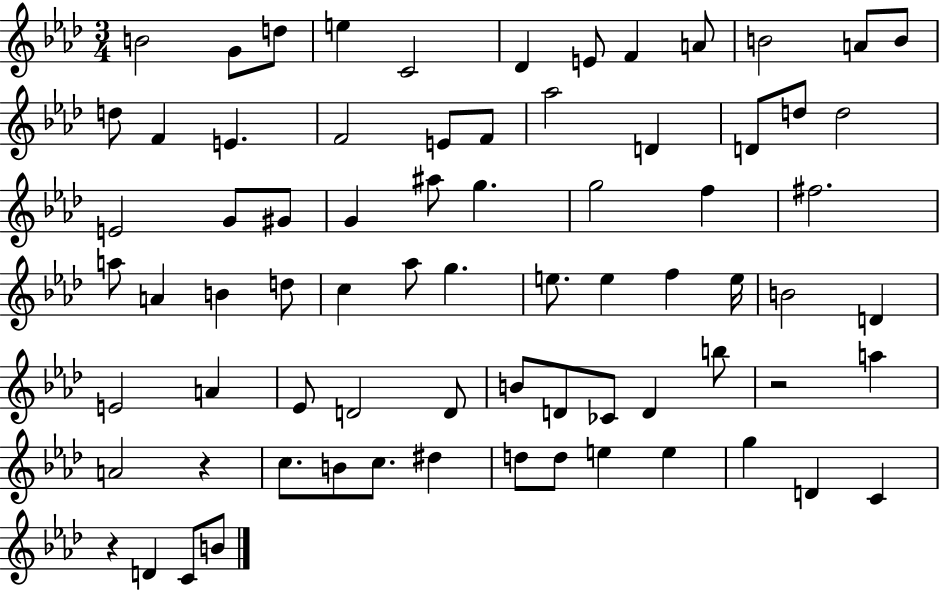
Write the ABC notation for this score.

X:1
T:
M:3/4
L:1/8
K:Ab
=B4 G =d | =e2 C4 | D2 =E F2 =A | =B4 =A =B |
=d F2 =E3 | F4 =E F | a4 =D2 | =D =d =d4 |
=E4 G ^G | G2 ^a g3 | g4 f2 | ^f6 |
=a =A2 =B2 =d | c2 a g3 | =e3/2 =e2 f2 =e/2 | =B4 =D2 |
=E4 =A2 | E =D4 =D | =B =D _C =D2 =b | z4 =a2 |
=A4 z2 | c3/2 =B c3/2 ^d2 | =d =d =e2 =e2 | g2 =D2 C2 |
z2 =D2 C =B |]